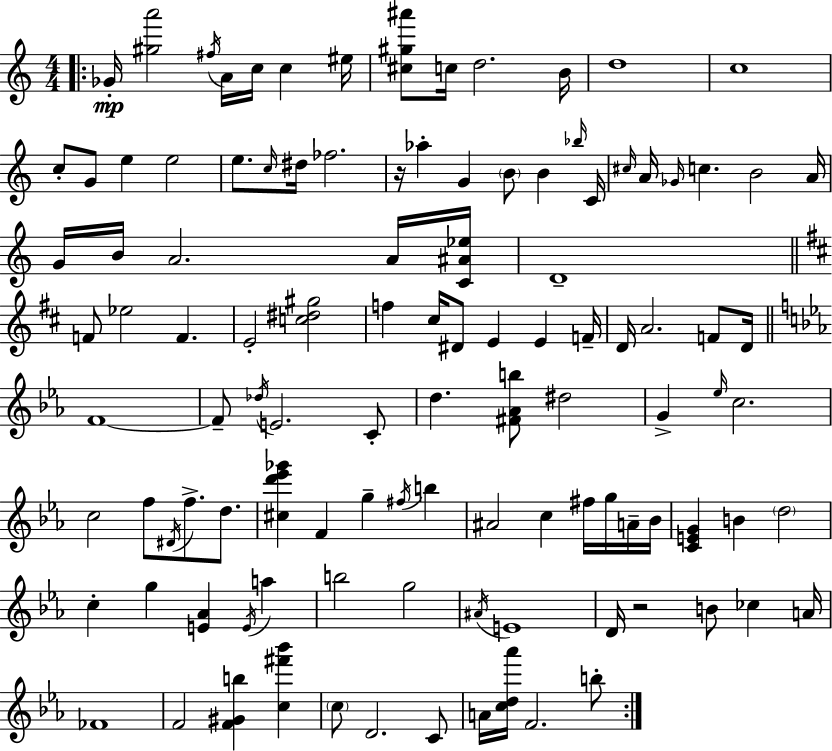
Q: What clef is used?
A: treble